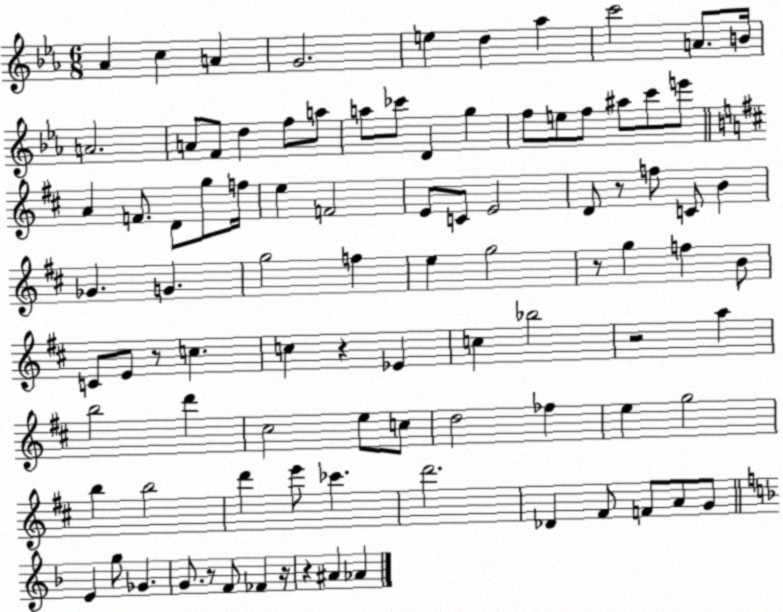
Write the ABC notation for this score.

X:1
T:
M:6/8
L:1/8
K:Eb
A2 c2 =A2 | G6 | =e2 d2 a2 | c'4 =A3/2 =B/2 |
=A6 | =A F d2 f =a | =a _c' D2 g2 | f =e f ^a c' =e' ||
K:D
A2 =F3/2 D g =f/2 | e2 =F4 | E =C E4 | D z =f =C B2 |
_G3 =G3 | g4 =f2 | e2 g4 | z g2 =f2 B |
=C E z =c3 | =c2 z2 _E2 | =c2 _b4 | z4 a2 |
b4 d'2 | c4 e =c | d4 _f2 | e2 g4 |
b2 b4 | d'2 e' _c'3 | d'6 | _D2 F =F A G ||
K:F
E2 g _G3 | G3/2 z F _F2 z/2 | z2 ^A2 _A2 |]